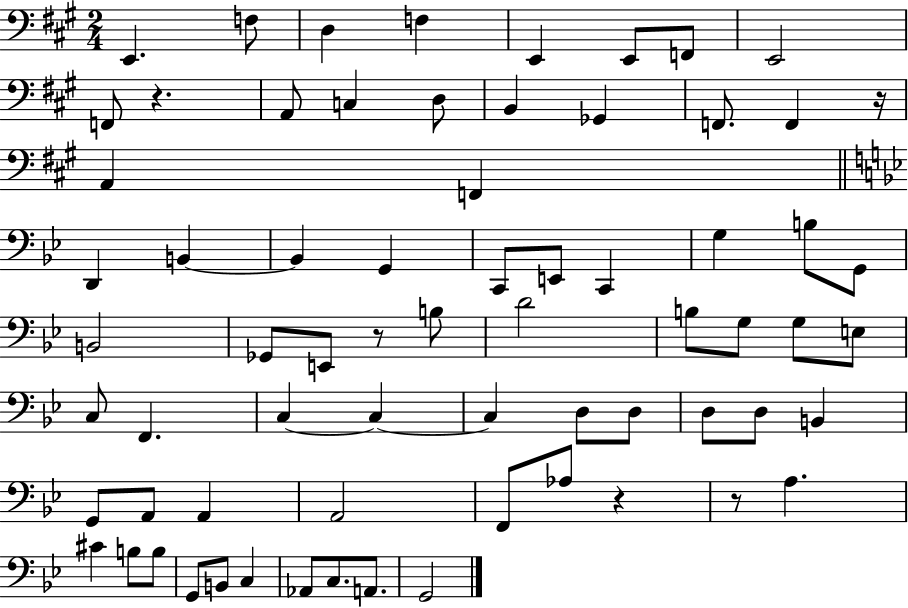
E2/q. F3/e D3/q F3/q E2/q E2/e F2/e E2/h F2/e R/q. A2/e C3/q D3/e B2/q Gb2/q F2/e. F2/q R/s A2/q F2/q D2/q B2/q B2/q G2/q C2/e E2/e C2/q G3/q B3/e G2/e B2/h Gb2/e E2/e R/e B3/e D4/h B3/e G3/e G3/e E3/e C3/e F2/q. C3/q C3/q C3/q D3/e D3/e D3/e D3/e B2/q G2/e A2/e A2/q A2/h F2/e Ab3/e R/q R/e A3/q. C#4/q B3/e B3/e G2/e B2/e C3/q Ab2/e C3/e. A2/e. G2/h